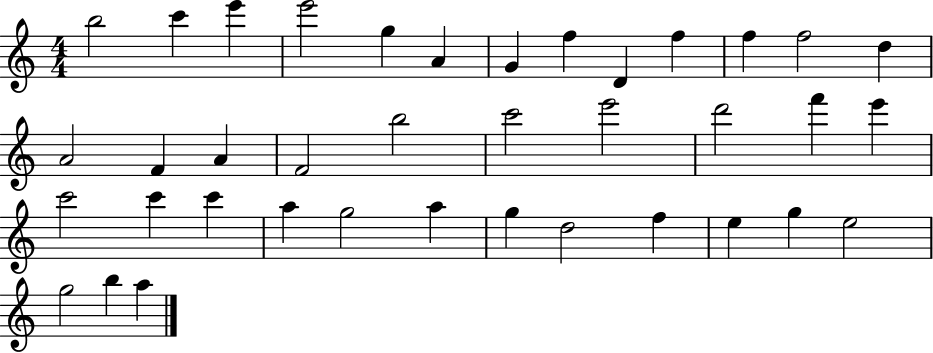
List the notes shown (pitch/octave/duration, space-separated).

B5/h C6/q E6/q E6/h G5/q A4/q G4/q F5/q D4/q F5/q F5/q F5/h D5/q A4/h F4/q A4/q F4/h B5/h C6/h E6/h D6/h F6/q E6/q C6/h C6/q C6/q A5/q G5/h A5/q G5/q D5/h F5/q E5/q G5/q E5/h G5/h B5/q A5/q